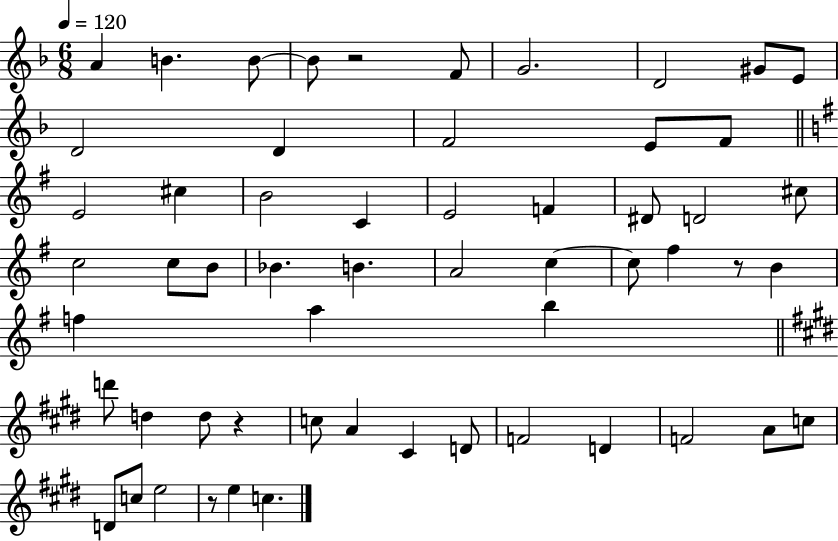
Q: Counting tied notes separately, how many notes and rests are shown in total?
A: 57